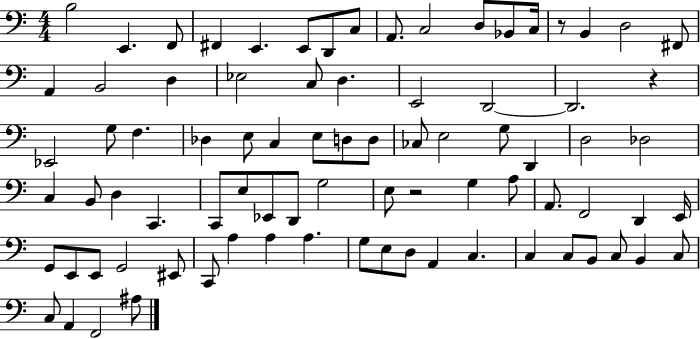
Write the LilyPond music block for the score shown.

{
  \clef bass
  \numericTimeSignature
  \time 4/4
  \key c \major
  b2 e,4. f,8 | fis,4 e,4. e,8 d,8 c8 | a,8. c2 d8 bes,8 c16 | r8 b,4 d2 fis,8 | \break a,4 b,2 d4 | ees2 c8 d4. | e,2 d,2~ | d,2. r4 | \break ees,2 g8 f4. | des4 e8 c4 e8 d8 d8 | ces8 e2 g8 d,4 | d2 des2 | \break c4 b,8 d4 c,4. | c,8 e8 ees,8 d,8 g2 | e8 r2 g4 a8 | a,8. f,2 d,4 e,16 | \break g,8 e,8 e,8 g,2 eis,8 | c,8 a4 a4 a4. | g8 e8 d8 a,4 c4. | c4 c8 b,8 c8 b,4 c8 | \break c8 a,4 f,2 ais8 | \bar "|."
}